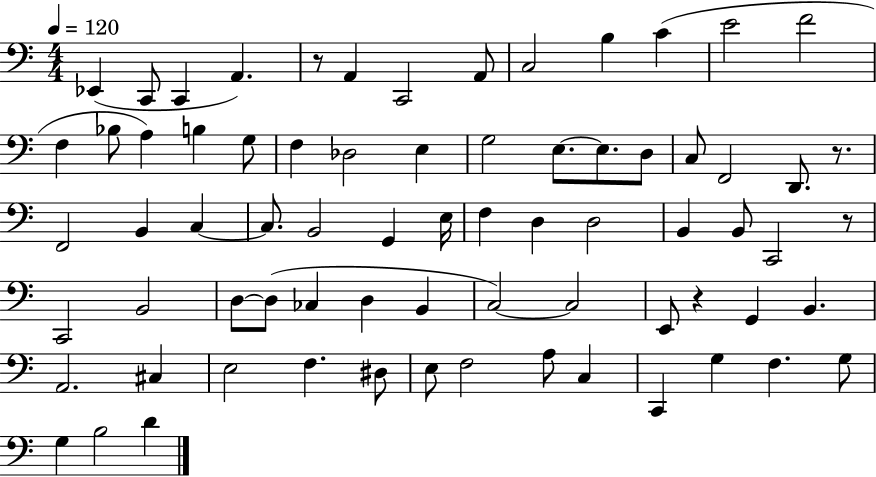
{
  \clef bass
  \numericTimeSignature
  \time 4/4
  \key c \major
  \tempo 4 = 120
  ees,4( c,8 c,4 a,4.) | r8 a,4 c,2 a,8 | c2 b4 c'4( | e'2 f'2 | \break f4 bes8 a4) b4 g8 | f4 des2 e4 | g2 e8.~ e8. d8 | c8 f,2 d,8. r8. | \break f,2 b,4 c4~ | c8. b,2 g,4 e16 | f4 d4 d2 | b,4 b,8 c,2 r8 | \break c,2 b,2 | d8~ d8( ces4 d4 b,4 | c2~) c2 | e,8 r4 g,4 b,4. | \break a,2. cis4 | e2 f4. dis8 | e8 f2 a8 c4 | c,4 g4 f4. g8 | \break g4 b2 d'4 | \bar "|."
}